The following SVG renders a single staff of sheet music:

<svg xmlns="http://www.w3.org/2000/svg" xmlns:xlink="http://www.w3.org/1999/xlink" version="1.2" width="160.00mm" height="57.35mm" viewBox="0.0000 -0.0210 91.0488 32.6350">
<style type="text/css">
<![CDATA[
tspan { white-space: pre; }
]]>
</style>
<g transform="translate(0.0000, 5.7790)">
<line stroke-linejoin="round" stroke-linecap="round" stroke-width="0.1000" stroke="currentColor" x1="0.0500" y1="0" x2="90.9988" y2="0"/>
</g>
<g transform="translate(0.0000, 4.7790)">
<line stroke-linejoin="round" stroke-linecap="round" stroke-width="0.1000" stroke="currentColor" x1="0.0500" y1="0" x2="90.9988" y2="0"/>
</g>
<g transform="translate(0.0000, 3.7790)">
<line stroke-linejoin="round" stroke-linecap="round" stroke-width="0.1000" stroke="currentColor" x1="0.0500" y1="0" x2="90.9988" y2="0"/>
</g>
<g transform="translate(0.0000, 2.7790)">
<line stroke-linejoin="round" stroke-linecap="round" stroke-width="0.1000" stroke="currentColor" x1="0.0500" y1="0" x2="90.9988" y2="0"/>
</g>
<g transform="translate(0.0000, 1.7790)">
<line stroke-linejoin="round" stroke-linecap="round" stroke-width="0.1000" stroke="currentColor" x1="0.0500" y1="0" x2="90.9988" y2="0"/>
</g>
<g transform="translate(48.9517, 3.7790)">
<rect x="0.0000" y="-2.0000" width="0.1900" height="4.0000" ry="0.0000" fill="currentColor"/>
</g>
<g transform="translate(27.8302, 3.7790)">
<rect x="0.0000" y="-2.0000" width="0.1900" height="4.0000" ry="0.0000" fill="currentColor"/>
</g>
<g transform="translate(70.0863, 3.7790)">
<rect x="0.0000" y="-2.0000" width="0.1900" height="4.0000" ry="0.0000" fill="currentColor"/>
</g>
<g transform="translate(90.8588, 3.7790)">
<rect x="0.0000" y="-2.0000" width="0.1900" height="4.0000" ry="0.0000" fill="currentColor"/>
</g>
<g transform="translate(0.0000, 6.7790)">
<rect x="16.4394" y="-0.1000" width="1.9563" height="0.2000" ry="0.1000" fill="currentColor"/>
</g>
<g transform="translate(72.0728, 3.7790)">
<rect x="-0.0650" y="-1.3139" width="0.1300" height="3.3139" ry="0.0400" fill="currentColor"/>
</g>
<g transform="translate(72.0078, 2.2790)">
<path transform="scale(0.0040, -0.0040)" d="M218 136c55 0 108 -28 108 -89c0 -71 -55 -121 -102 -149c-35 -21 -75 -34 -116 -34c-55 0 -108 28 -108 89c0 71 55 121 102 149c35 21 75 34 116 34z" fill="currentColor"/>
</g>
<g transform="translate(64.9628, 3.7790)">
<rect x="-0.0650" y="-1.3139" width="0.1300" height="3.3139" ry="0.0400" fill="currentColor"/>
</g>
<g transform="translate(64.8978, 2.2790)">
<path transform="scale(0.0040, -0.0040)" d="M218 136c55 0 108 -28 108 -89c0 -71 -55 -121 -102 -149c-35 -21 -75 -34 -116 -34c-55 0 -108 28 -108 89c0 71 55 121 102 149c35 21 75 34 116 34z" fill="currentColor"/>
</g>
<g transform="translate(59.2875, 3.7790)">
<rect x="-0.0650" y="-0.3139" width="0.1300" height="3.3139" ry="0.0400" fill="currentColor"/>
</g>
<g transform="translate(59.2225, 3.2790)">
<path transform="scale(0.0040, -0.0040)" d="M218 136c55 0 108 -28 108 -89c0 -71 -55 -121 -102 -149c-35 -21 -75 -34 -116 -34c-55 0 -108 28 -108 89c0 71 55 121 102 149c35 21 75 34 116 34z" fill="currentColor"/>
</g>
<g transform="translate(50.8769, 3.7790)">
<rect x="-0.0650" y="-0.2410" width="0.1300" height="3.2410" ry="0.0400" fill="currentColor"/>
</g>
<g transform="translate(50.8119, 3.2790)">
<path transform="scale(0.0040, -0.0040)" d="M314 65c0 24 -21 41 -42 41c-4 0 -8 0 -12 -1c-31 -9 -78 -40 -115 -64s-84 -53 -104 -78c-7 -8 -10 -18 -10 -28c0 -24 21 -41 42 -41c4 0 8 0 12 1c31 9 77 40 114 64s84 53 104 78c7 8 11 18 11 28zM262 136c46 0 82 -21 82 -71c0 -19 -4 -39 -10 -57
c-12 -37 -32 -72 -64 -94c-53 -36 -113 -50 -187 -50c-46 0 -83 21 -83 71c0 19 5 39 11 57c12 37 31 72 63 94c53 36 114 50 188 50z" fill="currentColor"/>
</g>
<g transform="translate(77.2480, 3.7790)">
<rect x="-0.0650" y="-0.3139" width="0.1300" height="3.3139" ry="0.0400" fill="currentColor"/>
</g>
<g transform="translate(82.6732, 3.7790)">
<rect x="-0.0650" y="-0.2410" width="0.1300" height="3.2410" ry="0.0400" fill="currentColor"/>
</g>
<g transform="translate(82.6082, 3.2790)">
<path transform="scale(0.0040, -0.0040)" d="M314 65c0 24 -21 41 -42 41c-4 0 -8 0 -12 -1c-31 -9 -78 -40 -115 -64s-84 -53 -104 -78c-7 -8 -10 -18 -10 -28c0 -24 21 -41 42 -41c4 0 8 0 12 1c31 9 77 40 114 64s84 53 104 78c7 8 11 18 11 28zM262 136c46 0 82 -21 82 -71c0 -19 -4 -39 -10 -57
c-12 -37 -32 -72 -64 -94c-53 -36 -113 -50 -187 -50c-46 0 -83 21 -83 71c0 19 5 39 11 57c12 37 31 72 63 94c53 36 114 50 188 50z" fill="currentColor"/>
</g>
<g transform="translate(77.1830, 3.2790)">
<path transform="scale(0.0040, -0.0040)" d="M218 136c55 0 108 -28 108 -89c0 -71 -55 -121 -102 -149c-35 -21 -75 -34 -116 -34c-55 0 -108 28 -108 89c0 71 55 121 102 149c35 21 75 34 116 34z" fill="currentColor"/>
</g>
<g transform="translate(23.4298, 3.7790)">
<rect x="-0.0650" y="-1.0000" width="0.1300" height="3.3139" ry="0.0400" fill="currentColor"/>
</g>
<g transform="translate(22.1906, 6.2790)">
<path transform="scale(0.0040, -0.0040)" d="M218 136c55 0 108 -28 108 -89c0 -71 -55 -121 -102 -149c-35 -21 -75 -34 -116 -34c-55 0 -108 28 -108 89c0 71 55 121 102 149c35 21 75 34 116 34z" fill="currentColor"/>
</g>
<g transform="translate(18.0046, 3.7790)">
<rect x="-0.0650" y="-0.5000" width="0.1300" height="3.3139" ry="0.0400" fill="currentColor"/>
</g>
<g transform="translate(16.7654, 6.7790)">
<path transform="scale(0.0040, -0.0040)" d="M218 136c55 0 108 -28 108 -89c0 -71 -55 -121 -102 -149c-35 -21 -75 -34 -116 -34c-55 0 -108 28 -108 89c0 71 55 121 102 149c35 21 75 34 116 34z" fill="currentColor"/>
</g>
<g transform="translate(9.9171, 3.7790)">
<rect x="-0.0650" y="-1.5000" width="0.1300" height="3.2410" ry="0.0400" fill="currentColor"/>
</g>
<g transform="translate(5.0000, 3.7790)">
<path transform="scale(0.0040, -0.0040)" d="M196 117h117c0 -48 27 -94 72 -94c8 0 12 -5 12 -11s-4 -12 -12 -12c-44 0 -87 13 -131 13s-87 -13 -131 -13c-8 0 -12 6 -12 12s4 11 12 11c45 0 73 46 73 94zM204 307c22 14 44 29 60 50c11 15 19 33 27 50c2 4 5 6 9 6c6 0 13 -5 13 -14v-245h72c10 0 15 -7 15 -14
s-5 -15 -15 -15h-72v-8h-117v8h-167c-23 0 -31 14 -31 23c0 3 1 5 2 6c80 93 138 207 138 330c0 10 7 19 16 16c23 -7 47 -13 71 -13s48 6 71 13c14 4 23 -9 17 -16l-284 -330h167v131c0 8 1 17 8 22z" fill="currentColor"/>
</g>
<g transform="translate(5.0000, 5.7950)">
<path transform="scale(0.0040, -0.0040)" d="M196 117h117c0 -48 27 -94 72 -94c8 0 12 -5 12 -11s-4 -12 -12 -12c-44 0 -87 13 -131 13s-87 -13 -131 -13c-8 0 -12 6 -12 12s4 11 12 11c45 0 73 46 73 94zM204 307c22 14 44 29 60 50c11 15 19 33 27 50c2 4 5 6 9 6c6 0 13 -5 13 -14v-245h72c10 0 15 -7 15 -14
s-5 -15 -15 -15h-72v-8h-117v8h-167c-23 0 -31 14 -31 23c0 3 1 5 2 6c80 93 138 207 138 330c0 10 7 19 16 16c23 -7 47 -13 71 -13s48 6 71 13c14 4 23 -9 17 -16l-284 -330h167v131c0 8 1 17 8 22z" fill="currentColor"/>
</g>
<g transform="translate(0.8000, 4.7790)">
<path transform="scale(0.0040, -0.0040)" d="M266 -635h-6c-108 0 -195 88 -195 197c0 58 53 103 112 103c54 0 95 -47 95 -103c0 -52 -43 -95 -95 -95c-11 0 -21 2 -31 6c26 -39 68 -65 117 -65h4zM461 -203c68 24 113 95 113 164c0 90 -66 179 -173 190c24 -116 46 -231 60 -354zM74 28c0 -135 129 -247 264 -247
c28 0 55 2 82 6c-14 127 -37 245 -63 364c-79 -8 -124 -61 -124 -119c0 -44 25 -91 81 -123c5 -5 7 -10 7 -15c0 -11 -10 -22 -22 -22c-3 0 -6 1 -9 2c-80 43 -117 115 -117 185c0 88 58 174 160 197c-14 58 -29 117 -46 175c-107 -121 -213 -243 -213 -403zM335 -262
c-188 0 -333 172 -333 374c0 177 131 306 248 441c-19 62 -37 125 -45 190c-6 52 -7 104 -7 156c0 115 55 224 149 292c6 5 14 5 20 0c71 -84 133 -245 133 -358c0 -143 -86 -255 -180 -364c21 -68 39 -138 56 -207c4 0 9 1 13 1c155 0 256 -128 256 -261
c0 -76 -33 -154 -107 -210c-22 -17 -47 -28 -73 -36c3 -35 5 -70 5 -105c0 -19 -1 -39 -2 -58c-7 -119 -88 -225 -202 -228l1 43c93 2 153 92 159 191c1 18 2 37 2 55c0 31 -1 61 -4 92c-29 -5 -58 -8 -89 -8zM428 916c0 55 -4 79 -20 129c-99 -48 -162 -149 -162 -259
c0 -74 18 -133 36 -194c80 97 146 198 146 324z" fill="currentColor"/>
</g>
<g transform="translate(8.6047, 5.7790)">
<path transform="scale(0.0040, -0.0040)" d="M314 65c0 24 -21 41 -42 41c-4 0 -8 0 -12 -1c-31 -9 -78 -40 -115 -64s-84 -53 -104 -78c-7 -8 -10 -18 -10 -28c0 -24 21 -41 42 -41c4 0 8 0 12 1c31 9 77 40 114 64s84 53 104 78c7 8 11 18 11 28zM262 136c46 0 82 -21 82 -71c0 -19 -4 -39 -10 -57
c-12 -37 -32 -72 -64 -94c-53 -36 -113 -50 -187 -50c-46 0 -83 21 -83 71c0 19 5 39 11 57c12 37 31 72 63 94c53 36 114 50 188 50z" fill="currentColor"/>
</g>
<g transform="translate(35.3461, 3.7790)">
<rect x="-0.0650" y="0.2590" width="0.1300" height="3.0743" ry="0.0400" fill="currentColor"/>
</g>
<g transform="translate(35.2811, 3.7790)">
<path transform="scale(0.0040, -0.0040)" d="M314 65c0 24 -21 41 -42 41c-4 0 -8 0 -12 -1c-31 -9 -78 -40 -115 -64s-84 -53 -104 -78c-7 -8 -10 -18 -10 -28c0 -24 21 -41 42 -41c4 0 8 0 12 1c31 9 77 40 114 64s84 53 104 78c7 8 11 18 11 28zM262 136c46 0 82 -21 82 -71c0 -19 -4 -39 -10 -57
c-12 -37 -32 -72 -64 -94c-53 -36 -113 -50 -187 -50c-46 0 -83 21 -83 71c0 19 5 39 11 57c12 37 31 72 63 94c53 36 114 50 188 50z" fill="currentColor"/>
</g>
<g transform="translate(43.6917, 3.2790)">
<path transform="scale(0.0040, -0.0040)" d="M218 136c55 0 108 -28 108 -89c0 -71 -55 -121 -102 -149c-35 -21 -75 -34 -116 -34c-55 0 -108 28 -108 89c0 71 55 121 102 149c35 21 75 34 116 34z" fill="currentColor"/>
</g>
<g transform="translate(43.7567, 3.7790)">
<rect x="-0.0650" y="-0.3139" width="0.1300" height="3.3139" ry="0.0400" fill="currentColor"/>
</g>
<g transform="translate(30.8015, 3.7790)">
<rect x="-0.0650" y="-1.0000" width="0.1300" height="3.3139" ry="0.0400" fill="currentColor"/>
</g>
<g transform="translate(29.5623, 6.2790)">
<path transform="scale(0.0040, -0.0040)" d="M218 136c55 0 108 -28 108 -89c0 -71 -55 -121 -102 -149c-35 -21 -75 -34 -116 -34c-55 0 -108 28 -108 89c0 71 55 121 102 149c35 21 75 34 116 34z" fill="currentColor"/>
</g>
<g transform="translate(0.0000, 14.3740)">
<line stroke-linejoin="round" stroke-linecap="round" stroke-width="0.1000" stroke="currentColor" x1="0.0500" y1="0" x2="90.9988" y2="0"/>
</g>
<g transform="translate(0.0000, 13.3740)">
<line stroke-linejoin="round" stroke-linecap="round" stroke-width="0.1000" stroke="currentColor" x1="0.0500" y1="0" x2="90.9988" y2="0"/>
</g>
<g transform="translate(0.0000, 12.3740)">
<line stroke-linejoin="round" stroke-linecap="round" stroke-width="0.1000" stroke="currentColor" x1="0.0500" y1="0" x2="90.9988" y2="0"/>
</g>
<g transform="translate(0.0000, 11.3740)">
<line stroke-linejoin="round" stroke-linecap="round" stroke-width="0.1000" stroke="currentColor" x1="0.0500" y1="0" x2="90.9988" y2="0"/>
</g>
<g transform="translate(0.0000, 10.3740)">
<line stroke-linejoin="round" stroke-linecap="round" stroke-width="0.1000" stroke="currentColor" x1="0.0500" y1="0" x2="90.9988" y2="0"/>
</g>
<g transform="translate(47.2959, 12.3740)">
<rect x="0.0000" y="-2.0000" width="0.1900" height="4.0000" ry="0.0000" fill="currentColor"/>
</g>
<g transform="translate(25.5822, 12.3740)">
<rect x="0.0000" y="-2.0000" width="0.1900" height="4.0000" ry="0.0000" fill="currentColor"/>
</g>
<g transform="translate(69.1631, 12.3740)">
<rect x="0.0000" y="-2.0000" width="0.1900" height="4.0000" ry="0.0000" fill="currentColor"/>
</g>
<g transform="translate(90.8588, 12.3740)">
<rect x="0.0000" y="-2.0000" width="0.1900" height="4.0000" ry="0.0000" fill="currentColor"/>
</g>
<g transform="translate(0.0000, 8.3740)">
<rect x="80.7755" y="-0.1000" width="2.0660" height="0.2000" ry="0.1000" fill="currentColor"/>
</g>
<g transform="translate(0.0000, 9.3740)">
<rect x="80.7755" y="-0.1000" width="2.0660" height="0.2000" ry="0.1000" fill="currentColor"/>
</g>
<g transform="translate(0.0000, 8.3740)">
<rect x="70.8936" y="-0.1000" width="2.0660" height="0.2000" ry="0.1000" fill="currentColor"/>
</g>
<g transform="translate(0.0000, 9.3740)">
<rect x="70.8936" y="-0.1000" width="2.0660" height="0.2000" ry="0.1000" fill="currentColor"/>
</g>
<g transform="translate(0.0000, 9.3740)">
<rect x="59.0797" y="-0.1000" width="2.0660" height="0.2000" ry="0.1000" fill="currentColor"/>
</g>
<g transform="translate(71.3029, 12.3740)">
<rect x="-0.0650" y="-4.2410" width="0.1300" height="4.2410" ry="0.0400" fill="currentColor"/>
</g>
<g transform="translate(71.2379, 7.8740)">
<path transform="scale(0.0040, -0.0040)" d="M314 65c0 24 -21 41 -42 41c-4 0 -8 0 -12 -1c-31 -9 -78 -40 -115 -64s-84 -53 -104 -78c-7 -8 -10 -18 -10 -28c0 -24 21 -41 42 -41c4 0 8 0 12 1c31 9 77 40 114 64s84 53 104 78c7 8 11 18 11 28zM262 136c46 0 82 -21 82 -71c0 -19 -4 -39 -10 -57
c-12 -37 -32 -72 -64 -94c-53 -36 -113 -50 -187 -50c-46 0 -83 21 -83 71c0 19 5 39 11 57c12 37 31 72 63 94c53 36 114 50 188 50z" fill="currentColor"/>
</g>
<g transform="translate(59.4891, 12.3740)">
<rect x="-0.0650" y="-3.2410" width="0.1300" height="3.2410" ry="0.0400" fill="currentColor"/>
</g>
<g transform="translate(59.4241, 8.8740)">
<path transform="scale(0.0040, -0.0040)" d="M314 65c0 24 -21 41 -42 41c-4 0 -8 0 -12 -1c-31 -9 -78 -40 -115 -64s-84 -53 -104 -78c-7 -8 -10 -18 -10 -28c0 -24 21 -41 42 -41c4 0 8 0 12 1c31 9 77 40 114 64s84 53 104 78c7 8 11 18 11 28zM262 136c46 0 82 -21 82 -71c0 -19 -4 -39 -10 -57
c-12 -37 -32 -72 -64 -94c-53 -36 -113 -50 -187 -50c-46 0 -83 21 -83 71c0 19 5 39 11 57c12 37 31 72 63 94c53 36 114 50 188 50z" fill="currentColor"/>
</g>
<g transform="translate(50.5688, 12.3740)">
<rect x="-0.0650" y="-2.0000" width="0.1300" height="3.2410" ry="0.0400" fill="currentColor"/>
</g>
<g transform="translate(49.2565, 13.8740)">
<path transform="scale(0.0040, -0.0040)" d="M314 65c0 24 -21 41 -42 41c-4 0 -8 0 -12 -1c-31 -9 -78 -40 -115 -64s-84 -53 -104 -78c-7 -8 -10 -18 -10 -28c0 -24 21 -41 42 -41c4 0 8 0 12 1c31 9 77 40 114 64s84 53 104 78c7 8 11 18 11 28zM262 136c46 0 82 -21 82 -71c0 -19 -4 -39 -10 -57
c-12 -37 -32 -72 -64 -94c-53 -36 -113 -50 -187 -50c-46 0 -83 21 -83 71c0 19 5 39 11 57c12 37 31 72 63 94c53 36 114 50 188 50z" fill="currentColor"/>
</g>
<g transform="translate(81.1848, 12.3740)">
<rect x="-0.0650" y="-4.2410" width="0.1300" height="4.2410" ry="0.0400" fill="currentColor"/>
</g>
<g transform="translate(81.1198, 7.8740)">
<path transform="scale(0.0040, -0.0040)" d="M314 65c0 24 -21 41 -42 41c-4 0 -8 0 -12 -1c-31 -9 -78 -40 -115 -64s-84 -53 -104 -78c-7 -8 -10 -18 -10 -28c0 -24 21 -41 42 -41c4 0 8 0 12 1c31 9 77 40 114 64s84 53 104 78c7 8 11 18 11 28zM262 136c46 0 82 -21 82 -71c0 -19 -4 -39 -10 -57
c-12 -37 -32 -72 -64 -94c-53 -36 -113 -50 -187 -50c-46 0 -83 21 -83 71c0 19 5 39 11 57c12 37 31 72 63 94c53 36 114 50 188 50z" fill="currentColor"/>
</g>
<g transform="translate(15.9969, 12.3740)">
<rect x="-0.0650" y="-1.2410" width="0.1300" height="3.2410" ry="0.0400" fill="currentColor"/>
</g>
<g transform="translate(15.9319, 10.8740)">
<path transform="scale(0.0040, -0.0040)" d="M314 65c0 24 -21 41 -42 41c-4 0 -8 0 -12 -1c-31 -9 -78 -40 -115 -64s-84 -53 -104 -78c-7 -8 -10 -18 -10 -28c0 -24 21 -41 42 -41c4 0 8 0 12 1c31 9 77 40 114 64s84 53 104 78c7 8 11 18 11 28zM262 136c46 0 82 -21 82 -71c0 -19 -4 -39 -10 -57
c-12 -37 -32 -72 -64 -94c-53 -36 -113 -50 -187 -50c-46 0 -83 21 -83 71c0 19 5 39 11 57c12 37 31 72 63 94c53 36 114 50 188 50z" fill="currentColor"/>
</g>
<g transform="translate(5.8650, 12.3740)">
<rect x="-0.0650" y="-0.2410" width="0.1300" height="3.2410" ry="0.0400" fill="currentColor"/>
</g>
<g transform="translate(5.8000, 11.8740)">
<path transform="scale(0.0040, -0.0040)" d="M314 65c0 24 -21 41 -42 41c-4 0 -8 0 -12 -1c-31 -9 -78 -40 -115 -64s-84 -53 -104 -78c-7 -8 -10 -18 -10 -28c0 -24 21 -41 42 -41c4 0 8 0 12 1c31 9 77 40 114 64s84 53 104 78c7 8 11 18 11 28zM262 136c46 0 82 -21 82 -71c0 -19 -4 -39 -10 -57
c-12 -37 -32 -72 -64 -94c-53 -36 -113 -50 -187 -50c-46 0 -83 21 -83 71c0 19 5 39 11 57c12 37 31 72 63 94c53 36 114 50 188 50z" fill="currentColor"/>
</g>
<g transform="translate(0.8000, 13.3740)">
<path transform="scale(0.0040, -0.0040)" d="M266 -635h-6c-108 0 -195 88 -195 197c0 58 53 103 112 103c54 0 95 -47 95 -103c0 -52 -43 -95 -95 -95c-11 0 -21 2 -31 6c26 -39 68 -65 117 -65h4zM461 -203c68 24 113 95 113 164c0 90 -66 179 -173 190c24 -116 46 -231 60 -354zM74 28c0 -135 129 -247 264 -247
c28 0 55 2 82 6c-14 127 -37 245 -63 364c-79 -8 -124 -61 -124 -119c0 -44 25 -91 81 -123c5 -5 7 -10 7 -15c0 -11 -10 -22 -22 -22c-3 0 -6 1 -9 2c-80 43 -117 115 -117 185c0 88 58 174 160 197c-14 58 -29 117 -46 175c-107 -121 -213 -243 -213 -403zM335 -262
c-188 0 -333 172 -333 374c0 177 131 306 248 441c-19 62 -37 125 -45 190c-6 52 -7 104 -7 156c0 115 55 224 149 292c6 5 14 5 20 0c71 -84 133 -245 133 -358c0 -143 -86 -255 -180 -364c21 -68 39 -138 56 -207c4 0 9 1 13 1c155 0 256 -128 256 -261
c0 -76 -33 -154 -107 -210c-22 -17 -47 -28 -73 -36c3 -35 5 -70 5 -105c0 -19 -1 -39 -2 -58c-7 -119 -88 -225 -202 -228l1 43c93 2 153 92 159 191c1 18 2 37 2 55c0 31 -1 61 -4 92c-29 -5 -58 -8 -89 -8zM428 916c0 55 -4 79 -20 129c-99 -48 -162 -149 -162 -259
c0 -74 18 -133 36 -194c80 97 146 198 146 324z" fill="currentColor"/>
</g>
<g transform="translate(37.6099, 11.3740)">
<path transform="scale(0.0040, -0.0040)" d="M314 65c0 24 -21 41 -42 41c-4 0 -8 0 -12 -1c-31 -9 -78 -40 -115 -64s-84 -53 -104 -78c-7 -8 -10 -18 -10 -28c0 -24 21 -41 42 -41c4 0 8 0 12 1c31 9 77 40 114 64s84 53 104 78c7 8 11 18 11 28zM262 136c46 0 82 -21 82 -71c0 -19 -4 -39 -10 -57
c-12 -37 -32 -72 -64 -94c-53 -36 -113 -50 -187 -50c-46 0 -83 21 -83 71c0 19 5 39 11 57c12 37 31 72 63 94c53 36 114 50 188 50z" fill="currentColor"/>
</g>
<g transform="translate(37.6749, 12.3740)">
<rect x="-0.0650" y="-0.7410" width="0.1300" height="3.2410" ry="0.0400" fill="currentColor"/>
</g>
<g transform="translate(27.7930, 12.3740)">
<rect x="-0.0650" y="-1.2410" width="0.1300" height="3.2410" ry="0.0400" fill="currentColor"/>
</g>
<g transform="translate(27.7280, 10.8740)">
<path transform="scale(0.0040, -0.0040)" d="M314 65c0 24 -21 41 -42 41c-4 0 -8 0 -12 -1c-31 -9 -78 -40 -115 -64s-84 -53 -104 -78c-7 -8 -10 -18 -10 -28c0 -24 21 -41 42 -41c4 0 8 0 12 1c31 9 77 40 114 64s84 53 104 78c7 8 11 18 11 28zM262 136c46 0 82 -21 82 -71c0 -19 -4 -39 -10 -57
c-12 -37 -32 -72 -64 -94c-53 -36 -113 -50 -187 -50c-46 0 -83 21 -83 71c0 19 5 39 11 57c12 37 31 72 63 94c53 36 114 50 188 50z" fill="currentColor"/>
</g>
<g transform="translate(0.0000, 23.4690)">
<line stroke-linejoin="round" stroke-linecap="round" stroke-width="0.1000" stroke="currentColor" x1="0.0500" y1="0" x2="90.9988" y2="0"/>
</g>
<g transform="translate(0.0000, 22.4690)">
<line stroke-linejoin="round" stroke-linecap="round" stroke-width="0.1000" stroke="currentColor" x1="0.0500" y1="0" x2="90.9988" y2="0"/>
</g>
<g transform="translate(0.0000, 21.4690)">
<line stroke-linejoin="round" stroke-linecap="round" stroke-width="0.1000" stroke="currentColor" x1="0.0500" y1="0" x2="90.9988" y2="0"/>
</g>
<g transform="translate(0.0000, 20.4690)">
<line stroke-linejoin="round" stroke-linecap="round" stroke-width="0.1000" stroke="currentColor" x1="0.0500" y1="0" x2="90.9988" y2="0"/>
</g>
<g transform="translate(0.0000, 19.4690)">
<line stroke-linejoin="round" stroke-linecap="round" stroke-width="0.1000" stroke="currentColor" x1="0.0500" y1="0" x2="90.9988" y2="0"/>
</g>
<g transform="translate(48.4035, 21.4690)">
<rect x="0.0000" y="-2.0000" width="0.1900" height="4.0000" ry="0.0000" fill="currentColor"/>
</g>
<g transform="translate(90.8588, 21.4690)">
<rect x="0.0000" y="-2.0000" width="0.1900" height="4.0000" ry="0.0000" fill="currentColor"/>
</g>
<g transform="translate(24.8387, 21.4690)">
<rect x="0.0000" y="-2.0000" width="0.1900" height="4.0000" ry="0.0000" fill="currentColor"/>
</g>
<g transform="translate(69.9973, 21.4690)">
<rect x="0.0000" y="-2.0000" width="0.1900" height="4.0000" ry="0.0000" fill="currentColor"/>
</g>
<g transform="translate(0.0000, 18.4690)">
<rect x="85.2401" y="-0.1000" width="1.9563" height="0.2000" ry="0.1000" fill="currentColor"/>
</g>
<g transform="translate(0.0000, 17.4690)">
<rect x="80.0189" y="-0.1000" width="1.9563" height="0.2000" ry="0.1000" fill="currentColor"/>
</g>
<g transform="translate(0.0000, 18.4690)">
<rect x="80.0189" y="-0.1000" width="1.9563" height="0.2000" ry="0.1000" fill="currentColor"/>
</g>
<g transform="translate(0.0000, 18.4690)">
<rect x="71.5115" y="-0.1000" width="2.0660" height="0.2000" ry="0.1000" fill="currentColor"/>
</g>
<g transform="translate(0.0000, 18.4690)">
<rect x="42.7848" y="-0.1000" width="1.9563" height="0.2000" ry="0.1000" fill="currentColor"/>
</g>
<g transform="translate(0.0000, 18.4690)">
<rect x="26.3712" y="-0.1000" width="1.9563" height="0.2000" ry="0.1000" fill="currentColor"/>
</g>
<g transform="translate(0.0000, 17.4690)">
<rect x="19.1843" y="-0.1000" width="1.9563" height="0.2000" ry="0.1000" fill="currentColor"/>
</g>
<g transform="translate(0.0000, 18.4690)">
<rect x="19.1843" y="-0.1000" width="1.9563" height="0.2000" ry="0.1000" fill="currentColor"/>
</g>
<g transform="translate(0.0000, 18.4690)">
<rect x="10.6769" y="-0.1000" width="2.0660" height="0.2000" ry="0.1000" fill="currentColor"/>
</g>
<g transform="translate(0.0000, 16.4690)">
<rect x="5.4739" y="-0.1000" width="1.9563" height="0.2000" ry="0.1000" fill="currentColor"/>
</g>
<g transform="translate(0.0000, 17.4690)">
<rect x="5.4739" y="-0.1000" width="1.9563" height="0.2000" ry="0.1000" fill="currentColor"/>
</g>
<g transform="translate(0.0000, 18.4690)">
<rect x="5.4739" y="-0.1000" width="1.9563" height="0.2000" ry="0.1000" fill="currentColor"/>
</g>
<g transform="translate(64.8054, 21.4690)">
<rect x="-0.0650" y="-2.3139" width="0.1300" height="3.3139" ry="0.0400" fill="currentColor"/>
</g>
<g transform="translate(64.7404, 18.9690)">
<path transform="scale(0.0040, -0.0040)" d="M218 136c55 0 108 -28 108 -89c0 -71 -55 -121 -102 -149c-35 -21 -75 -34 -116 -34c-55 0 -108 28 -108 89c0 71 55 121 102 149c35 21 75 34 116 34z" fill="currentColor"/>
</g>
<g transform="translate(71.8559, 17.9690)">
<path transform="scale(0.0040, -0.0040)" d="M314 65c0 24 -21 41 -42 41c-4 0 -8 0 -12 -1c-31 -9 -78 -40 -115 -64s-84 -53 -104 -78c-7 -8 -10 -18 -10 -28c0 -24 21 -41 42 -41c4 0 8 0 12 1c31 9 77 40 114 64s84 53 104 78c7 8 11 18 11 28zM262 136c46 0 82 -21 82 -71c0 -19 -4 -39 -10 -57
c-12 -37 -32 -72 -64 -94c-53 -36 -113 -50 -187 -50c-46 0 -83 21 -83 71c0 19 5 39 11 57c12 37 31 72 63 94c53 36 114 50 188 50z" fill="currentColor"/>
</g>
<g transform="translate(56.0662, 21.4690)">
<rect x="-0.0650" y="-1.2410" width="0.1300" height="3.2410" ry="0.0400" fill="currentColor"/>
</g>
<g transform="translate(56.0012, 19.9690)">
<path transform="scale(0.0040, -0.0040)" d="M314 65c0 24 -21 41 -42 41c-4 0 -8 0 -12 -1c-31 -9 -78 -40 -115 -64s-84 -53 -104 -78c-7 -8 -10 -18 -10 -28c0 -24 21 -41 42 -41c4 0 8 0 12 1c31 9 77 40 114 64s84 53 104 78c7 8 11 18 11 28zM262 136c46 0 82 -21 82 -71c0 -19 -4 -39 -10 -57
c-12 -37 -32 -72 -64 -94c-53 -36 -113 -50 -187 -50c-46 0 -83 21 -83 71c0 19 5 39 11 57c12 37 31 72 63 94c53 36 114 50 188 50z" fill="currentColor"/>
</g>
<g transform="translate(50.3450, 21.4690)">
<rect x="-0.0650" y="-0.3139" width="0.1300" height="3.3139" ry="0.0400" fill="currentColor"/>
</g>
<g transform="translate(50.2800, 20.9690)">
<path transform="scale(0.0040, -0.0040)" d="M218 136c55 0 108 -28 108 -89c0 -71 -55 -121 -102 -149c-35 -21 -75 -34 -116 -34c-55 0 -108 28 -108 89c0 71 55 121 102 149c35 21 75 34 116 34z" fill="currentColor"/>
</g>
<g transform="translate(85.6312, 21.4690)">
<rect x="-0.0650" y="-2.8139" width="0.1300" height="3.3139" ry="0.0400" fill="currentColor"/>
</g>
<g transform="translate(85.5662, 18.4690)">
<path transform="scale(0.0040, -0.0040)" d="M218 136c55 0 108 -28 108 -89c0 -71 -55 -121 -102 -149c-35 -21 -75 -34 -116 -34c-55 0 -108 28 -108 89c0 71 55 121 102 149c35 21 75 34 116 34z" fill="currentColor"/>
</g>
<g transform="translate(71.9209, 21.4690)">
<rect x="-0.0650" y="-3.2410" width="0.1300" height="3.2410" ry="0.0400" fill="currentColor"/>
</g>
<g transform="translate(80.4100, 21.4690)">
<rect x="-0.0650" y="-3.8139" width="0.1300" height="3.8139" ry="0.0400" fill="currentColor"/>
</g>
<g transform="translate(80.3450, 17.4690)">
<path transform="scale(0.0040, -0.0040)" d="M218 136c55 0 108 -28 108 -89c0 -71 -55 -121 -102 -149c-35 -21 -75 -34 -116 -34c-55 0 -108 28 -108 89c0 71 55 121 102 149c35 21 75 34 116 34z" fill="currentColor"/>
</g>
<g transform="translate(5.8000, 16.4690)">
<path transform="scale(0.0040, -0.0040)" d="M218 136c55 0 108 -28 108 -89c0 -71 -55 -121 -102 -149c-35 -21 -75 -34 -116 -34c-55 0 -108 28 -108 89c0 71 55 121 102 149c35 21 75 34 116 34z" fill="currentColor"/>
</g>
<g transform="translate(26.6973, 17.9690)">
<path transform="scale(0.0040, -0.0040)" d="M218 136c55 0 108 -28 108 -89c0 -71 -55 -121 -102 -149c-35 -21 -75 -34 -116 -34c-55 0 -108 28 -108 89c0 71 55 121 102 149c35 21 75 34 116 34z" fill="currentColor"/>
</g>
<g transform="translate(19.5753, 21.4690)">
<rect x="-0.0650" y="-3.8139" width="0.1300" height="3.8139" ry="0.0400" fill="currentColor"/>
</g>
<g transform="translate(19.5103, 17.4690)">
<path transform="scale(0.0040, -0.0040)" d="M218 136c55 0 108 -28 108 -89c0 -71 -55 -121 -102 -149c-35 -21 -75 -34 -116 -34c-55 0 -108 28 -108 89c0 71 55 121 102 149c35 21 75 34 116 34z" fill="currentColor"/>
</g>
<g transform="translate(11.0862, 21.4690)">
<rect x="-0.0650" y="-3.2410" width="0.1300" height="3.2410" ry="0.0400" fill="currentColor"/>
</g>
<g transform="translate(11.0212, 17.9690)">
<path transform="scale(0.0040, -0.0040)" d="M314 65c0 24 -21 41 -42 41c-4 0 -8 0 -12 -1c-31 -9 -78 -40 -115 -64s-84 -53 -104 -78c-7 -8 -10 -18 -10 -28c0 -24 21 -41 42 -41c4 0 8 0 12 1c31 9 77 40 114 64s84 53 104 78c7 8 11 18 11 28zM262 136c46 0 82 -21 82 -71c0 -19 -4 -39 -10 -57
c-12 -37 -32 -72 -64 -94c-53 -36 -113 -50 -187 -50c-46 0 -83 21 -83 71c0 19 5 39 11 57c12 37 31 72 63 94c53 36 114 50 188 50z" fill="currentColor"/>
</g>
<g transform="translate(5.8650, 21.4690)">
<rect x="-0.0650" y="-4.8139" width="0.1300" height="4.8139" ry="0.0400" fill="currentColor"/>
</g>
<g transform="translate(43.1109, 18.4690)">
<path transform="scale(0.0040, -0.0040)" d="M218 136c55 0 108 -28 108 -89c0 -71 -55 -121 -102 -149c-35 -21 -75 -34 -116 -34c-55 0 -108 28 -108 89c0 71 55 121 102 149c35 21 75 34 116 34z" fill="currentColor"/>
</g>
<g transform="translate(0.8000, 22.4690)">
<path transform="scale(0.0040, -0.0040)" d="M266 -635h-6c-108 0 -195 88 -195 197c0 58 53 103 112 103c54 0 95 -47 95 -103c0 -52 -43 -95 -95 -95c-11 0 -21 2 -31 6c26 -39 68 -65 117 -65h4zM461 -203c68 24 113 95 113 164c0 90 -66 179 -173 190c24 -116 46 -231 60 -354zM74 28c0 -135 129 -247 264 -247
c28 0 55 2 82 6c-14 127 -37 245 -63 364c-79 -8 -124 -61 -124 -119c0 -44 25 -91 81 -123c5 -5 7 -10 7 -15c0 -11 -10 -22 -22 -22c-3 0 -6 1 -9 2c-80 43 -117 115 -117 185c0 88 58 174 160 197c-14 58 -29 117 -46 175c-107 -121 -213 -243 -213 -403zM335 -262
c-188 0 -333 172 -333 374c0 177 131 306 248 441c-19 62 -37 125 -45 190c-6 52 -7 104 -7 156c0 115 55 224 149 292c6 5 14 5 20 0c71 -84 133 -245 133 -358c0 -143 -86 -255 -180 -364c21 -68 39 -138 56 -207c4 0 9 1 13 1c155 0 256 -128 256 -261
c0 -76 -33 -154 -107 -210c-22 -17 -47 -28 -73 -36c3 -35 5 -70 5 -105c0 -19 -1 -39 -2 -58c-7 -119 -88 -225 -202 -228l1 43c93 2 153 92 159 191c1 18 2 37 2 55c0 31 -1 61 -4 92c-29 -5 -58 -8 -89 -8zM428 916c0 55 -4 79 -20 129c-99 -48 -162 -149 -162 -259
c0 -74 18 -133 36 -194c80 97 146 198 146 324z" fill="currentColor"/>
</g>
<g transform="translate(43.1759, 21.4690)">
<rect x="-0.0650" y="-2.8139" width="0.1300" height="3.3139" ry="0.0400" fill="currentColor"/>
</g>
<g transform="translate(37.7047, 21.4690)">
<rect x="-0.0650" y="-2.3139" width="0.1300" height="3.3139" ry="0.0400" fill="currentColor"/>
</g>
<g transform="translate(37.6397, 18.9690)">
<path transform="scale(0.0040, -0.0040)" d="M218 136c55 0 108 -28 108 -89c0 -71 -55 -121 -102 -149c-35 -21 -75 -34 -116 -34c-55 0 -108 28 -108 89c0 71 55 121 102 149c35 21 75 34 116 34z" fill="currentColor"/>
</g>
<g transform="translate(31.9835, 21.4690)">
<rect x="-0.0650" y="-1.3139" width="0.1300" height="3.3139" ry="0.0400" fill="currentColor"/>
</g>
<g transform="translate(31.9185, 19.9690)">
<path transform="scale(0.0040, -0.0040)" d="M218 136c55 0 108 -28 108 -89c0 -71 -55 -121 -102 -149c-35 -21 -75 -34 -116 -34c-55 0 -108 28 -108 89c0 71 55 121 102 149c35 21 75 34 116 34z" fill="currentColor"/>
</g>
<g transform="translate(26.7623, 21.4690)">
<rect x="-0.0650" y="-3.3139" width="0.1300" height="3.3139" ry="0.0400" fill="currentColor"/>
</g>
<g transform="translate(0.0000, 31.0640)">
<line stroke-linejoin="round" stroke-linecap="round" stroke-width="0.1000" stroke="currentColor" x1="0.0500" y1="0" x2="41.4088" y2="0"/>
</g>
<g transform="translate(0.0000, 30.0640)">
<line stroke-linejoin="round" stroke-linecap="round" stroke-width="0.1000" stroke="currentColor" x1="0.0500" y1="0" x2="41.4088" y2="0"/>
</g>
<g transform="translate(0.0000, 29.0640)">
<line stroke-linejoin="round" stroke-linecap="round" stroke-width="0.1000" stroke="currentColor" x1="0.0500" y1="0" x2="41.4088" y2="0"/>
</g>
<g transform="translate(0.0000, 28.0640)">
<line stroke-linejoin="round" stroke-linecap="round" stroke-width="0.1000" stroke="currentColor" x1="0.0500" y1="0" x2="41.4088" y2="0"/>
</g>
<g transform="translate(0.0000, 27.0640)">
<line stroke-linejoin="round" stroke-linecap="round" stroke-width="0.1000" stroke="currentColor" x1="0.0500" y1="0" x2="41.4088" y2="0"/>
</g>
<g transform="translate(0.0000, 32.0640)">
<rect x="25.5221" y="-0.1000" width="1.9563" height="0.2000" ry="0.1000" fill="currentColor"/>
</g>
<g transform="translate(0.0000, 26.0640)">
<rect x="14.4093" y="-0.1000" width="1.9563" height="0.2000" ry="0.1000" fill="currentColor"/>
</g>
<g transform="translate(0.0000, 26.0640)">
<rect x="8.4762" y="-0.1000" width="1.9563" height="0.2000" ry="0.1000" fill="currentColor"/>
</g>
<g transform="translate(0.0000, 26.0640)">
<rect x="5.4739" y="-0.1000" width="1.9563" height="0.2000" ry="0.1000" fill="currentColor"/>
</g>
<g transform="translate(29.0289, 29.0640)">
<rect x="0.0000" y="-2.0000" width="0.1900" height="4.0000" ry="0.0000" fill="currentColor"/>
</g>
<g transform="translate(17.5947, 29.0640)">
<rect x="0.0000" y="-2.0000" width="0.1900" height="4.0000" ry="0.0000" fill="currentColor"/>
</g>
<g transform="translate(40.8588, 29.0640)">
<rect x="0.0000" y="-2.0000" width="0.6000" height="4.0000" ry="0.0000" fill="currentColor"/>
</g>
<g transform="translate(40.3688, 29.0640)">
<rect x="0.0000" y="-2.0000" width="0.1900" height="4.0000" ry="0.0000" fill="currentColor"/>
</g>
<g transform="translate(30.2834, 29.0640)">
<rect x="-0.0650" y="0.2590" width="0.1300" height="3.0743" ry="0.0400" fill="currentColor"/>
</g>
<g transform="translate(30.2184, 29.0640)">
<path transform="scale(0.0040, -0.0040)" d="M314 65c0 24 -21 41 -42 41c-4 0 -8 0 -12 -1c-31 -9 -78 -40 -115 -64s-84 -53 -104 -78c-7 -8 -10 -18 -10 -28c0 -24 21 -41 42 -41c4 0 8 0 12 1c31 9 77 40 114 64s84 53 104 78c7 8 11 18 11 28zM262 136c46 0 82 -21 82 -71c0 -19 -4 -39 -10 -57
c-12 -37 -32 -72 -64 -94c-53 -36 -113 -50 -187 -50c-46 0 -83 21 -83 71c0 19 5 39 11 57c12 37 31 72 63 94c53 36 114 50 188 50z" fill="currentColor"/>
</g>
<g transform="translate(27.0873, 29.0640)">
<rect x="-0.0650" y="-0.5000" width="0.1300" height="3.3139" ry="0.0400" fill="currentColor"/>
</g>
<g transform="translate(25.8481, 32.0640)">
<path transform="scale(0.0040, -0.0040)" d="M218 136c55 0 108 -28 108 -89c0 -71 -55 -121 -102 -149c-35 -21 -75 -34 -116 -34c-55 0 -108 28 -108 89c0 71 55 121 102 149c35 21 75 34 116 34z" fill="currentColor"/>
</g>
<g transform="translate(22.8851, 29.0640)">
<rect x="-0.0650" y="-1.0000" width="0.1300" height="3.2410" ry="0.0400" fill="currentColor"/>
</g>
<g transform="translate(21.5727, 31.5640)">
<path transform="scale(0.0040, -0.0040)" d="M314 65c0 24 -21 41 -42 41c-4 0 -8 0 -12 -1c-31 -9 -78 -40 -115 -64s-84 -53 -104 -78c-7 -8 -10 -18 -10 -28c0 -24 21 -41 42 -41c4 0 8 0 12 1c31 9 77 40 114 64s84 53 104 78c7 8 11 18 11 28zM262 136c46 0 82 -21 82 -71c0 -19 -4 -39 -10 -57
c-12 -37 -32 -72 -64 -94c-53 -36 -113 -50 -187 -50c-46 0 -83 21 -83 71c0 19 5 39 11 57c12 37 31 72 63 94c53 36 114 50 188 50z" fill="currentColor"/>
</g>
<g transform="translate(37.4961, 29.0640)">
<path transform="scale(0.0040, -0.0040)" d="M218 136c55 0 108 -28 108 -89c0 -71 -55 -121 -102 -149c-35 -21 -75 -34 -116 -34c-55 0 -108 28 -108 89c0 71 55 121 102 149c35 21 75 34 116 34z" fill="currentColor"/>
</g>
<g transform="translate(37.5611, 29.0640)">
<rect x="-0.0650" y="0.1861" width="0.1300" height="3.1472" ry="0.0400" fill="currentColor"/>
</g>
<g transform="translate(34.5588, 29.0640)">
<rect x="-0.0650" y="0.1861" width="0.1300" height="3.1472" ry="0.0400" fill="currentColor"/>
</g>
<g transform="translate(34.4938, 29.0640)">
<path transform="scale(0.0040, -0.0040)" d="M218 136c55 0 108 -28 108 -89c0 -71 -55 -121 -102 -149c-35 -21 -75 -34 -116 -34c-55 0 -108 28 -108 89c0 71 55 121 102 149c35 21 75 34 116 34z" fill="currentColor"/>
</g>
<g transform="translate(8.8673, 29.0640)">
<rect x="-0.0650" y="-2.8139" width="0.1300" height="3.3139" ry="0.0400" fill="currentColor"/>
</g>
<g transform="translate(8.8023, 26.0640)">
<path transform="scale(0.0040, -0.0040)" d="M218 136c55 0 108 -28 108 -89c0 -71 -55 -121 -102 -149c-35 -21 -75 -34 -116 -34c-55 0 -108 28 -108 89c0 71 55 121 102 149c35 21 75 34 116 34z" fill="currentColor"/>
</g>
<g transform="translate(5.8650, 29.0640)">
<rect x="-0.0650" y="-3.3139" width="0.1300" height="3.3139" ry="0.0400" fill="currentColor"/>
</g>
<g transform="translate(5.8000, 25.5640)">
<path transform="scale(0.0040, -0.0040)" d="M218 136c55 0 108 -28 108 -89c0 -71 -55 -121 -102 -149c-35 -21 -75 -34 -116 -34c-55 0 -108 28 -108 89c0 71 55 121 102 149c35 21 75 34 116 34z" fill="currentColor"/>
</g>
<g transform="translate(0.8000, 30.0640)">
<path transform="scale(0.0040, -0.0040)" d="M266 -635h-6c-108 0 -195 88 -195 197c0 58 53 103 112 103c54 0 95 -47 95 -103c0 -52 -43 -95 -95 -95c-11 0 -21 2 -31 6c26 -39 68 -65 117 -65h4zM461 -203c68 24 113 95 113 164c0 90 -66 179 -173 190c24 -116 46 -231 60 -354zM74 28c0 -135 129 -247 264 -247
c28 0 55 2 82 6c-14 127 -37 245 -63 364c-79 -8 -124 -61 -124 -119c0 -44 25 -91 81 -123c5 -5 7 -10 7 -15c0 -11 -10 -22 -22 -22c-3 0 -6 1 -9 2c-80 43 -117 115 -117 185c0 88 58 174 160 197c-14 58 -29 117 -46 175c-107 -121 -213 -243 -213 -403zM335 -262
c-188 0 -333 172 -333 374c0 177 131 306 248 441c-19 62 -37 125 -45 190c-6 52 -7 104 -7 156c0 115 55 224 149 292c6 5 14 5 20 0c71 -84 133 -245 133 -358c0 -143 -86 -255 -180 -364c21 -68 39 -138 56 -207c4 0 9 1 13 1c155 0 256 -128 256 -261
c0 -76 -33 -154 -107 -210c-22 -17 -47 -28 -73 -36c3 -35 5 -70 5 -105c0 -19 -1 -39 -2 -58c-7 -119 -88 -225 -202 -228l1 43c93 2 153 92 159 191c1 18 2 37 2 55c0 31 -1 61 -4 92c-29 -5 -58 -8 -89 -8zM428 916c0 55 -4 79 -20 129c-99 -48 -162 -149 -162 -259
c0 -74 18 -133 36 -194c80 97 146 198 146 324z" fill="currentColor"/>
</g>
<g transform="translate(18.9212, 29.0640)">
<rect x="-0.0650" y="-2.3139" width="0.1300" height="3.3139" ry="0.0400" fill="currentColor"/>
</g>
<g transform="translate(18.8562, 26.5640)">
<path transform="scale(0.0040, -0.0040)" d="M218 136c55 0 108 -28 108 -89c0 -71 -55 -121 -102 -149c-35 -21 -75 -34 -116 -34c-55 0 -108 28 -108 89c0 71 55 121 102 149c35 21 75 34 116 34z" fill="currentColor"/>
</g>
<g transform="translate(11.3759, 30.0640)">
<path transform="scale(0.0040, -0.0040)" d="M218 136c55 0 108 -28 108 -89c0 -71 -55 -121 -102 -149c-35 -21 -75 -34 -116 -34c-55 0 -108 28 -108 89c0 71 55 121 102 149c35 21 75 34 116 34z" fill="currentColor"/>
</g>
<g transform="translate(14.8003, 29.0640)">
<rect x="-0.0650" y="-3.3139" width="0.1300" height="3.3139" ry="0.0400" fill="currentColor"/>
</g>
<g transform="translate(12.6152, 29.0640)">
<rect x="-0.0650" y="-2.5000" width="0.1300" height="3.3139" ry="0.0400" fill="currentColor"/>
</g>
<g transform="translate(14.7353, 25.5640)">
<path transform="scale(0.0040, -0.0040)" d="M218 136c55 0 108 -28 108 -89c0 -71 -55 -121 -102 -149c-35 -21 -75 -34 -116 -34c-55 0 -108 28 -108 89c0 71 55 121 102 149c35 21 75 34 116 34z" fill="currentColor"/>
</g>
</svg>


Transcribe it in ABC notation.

X:1
T:
M:4/4
L:1/8
K:C
E4 C2 D2 | D2 B4 c2 | c4 c2 e2 | e2 c2 c4 |
c4 e4 | e4 d4 | F4 b4 | d'4 d'4 |
e'2 b4 c'2 | b2 e2 g2 a2 | c2 e4 g2 | b4 c'2 a2 |
b2 a2 G2 b2 | g2 D4 C2 | B4 B2 B2 |]